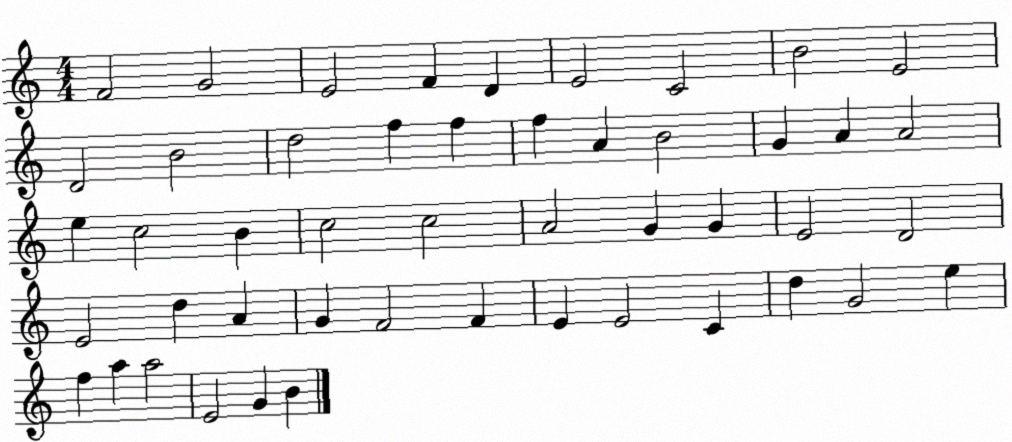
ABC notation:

X:1
T:
M:4/4
L:1/8
K:C
F4 G4 | E4 F2 D2 | E4 C4 | B4 E4 |
D4 B4 | d4 f2 f2 | f2 A2 B4 | G2 A2 A4 |
e2 c4 B2 | c4 c4 | A4 G2 G2 | E4 D4 |
E4 d2 A2 | G2 F4 F2 | E2 E4 C2 | d2 G4 e2 |
f2 a2 a4 | E4 G2 B2 |]